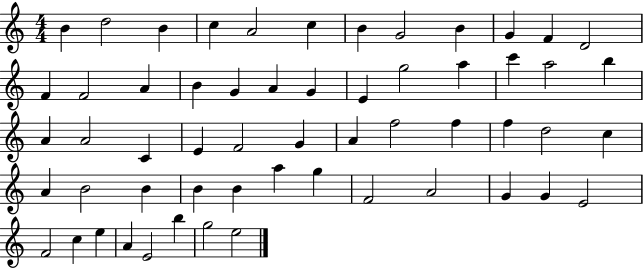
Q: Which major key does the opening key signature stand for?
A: C major